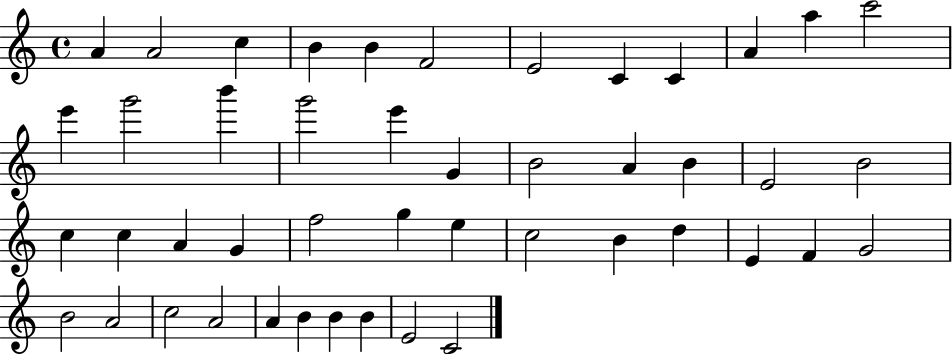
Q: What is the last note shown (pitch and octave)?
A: C4